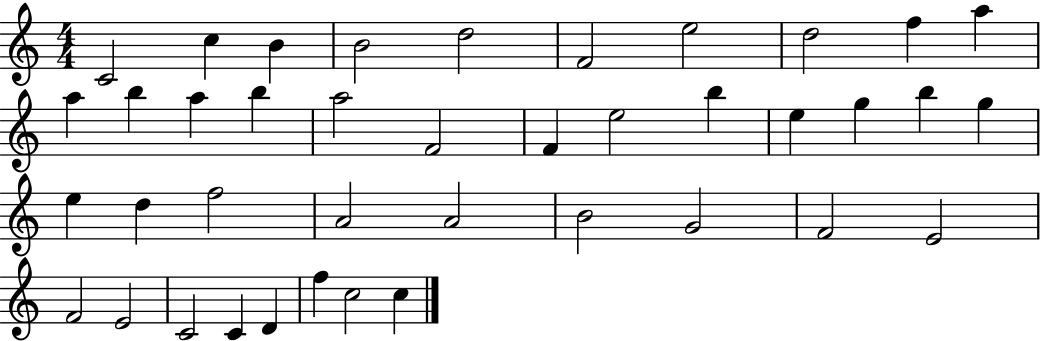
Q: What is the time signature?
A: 4/4